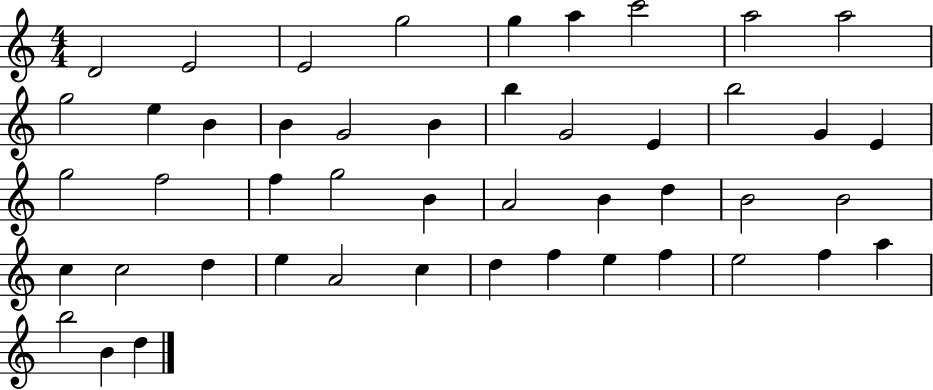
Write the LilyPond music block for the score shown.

{
  \clef treble
  \numericTimeSignature
  \time 4/4
  \key c \major
  d'2 e'2 | e'2 g''2 | g''4 a''4 c'''2 | a''2 a''2 | \break g''2 e''4 b'4 | b'4 g'2 b'4 | b''4 g'2 e'4 | b''2 g'4 e'4 | \break g''2 f''2 | f''4 g''2 b'4 | a'2 b'4 d''4 | b'2 b'2 | \break c''4 c''2 d''4 | e''4 a'2 c''4 | d''4 f''4 e''4 f''4 | e''2 f''4 a''4 | \break b''2 b'4 d''4 | \bar "|."
}